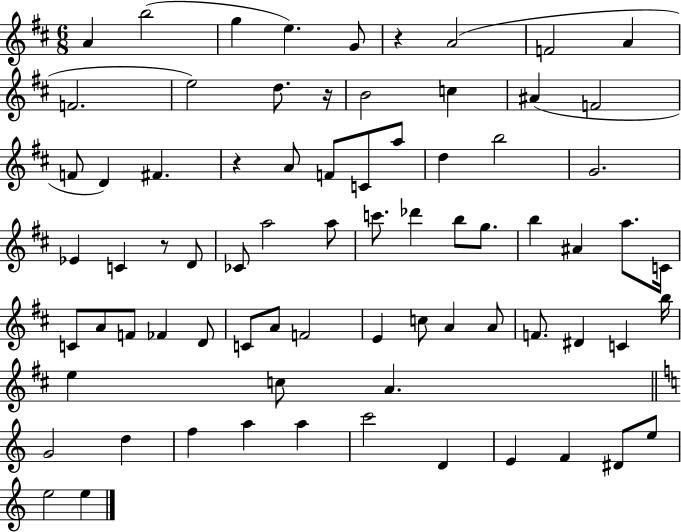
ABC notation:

X:1
T:
M:6/8
L:1/8
K:D
A2 (b4 | g2 e3) G | z2 (A4 | =F4 A2 |
=F6 | e4) d3/2 z/2 | B4 =c2 | (^A2 =F4 |
=F D2) ^F3 | z2 A =F =C a | d2 b4 | G6 |
_E2 =C2 z D | _C a4 a | =c'3/2 _d'2 b g3/2 | b2 ^A2 =a3/2 =C/2 |
=C A =F _F2 D | =C A =F4 | E2 =c A2 A | =F3/2 ^D2 =C2 b/2 |
e2 =c A3 ||
K:Am
G4 d2 | f2 a2 a2 | c'4 D2 | E2 F2 ^D e |
e4 e2 |]